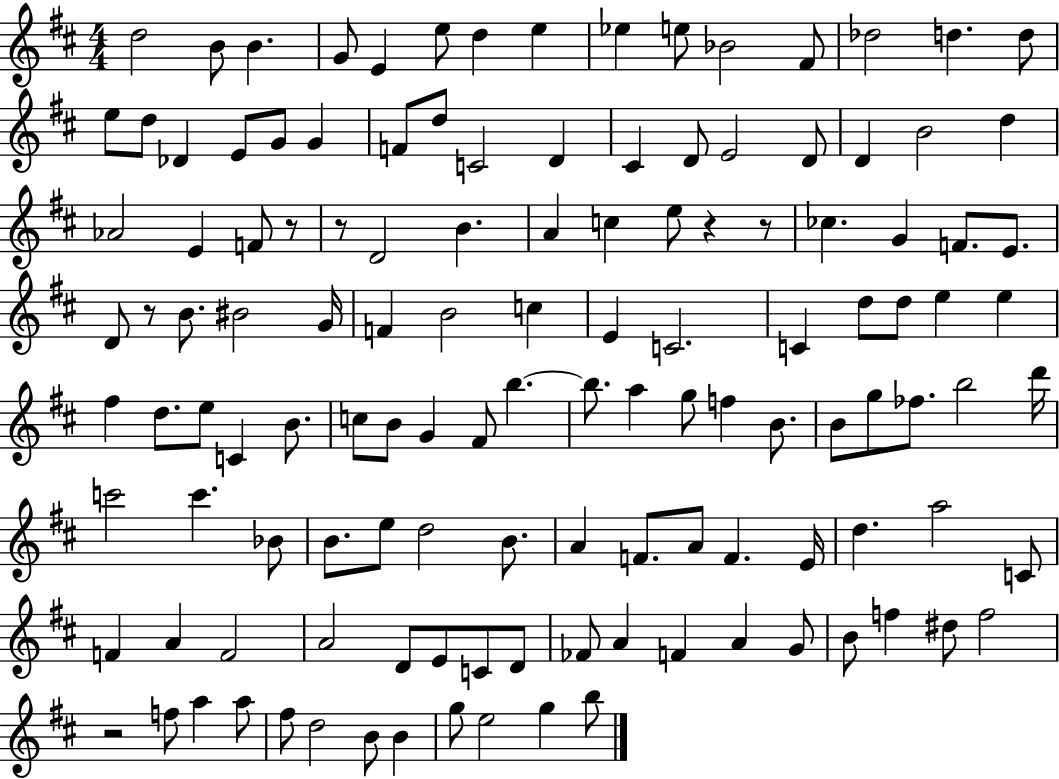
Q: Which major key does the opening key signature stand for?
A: D major